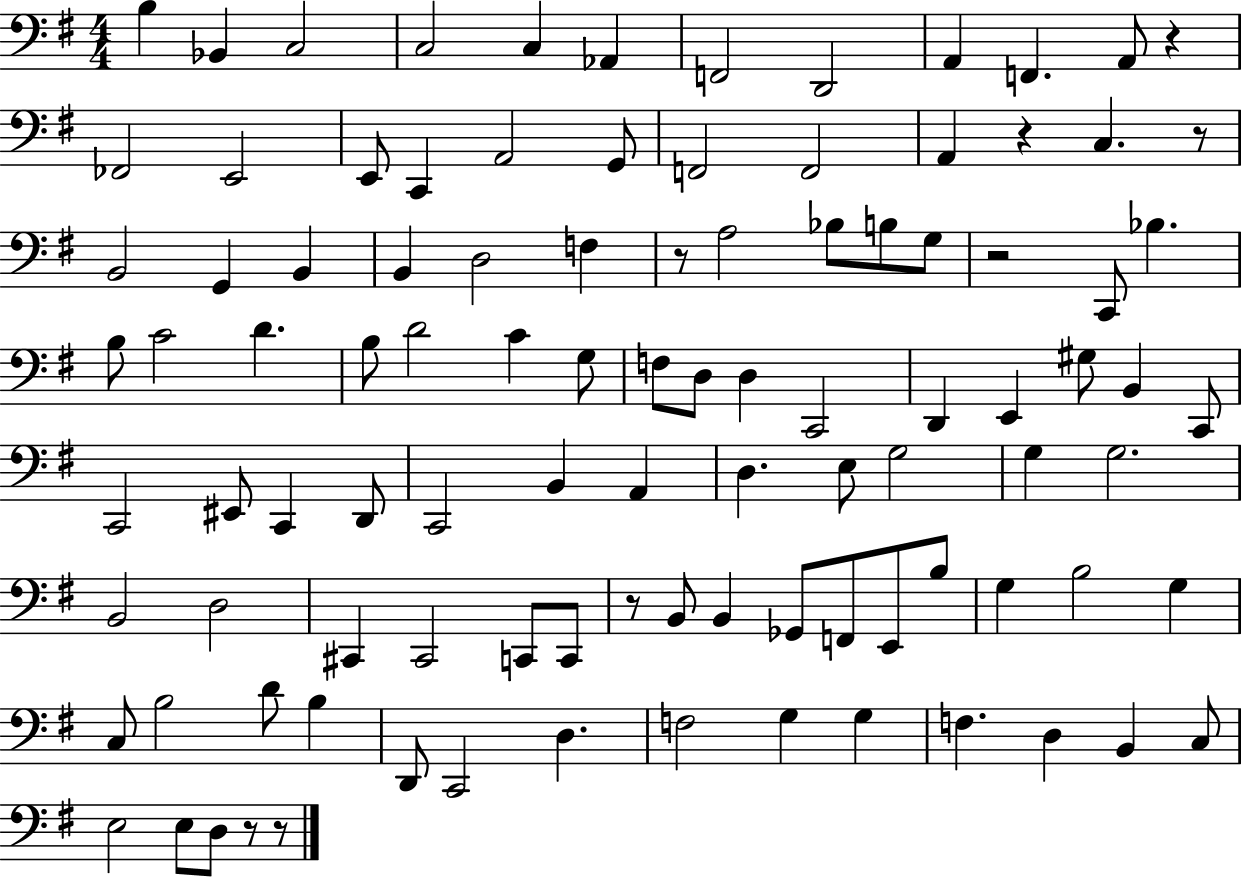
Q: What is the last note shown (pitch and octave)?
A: D3